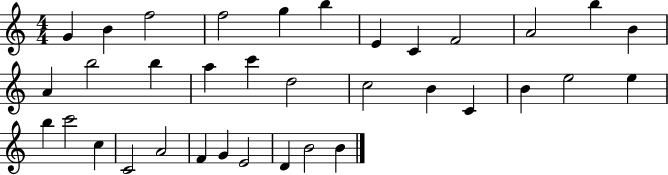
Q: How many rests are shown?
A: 0